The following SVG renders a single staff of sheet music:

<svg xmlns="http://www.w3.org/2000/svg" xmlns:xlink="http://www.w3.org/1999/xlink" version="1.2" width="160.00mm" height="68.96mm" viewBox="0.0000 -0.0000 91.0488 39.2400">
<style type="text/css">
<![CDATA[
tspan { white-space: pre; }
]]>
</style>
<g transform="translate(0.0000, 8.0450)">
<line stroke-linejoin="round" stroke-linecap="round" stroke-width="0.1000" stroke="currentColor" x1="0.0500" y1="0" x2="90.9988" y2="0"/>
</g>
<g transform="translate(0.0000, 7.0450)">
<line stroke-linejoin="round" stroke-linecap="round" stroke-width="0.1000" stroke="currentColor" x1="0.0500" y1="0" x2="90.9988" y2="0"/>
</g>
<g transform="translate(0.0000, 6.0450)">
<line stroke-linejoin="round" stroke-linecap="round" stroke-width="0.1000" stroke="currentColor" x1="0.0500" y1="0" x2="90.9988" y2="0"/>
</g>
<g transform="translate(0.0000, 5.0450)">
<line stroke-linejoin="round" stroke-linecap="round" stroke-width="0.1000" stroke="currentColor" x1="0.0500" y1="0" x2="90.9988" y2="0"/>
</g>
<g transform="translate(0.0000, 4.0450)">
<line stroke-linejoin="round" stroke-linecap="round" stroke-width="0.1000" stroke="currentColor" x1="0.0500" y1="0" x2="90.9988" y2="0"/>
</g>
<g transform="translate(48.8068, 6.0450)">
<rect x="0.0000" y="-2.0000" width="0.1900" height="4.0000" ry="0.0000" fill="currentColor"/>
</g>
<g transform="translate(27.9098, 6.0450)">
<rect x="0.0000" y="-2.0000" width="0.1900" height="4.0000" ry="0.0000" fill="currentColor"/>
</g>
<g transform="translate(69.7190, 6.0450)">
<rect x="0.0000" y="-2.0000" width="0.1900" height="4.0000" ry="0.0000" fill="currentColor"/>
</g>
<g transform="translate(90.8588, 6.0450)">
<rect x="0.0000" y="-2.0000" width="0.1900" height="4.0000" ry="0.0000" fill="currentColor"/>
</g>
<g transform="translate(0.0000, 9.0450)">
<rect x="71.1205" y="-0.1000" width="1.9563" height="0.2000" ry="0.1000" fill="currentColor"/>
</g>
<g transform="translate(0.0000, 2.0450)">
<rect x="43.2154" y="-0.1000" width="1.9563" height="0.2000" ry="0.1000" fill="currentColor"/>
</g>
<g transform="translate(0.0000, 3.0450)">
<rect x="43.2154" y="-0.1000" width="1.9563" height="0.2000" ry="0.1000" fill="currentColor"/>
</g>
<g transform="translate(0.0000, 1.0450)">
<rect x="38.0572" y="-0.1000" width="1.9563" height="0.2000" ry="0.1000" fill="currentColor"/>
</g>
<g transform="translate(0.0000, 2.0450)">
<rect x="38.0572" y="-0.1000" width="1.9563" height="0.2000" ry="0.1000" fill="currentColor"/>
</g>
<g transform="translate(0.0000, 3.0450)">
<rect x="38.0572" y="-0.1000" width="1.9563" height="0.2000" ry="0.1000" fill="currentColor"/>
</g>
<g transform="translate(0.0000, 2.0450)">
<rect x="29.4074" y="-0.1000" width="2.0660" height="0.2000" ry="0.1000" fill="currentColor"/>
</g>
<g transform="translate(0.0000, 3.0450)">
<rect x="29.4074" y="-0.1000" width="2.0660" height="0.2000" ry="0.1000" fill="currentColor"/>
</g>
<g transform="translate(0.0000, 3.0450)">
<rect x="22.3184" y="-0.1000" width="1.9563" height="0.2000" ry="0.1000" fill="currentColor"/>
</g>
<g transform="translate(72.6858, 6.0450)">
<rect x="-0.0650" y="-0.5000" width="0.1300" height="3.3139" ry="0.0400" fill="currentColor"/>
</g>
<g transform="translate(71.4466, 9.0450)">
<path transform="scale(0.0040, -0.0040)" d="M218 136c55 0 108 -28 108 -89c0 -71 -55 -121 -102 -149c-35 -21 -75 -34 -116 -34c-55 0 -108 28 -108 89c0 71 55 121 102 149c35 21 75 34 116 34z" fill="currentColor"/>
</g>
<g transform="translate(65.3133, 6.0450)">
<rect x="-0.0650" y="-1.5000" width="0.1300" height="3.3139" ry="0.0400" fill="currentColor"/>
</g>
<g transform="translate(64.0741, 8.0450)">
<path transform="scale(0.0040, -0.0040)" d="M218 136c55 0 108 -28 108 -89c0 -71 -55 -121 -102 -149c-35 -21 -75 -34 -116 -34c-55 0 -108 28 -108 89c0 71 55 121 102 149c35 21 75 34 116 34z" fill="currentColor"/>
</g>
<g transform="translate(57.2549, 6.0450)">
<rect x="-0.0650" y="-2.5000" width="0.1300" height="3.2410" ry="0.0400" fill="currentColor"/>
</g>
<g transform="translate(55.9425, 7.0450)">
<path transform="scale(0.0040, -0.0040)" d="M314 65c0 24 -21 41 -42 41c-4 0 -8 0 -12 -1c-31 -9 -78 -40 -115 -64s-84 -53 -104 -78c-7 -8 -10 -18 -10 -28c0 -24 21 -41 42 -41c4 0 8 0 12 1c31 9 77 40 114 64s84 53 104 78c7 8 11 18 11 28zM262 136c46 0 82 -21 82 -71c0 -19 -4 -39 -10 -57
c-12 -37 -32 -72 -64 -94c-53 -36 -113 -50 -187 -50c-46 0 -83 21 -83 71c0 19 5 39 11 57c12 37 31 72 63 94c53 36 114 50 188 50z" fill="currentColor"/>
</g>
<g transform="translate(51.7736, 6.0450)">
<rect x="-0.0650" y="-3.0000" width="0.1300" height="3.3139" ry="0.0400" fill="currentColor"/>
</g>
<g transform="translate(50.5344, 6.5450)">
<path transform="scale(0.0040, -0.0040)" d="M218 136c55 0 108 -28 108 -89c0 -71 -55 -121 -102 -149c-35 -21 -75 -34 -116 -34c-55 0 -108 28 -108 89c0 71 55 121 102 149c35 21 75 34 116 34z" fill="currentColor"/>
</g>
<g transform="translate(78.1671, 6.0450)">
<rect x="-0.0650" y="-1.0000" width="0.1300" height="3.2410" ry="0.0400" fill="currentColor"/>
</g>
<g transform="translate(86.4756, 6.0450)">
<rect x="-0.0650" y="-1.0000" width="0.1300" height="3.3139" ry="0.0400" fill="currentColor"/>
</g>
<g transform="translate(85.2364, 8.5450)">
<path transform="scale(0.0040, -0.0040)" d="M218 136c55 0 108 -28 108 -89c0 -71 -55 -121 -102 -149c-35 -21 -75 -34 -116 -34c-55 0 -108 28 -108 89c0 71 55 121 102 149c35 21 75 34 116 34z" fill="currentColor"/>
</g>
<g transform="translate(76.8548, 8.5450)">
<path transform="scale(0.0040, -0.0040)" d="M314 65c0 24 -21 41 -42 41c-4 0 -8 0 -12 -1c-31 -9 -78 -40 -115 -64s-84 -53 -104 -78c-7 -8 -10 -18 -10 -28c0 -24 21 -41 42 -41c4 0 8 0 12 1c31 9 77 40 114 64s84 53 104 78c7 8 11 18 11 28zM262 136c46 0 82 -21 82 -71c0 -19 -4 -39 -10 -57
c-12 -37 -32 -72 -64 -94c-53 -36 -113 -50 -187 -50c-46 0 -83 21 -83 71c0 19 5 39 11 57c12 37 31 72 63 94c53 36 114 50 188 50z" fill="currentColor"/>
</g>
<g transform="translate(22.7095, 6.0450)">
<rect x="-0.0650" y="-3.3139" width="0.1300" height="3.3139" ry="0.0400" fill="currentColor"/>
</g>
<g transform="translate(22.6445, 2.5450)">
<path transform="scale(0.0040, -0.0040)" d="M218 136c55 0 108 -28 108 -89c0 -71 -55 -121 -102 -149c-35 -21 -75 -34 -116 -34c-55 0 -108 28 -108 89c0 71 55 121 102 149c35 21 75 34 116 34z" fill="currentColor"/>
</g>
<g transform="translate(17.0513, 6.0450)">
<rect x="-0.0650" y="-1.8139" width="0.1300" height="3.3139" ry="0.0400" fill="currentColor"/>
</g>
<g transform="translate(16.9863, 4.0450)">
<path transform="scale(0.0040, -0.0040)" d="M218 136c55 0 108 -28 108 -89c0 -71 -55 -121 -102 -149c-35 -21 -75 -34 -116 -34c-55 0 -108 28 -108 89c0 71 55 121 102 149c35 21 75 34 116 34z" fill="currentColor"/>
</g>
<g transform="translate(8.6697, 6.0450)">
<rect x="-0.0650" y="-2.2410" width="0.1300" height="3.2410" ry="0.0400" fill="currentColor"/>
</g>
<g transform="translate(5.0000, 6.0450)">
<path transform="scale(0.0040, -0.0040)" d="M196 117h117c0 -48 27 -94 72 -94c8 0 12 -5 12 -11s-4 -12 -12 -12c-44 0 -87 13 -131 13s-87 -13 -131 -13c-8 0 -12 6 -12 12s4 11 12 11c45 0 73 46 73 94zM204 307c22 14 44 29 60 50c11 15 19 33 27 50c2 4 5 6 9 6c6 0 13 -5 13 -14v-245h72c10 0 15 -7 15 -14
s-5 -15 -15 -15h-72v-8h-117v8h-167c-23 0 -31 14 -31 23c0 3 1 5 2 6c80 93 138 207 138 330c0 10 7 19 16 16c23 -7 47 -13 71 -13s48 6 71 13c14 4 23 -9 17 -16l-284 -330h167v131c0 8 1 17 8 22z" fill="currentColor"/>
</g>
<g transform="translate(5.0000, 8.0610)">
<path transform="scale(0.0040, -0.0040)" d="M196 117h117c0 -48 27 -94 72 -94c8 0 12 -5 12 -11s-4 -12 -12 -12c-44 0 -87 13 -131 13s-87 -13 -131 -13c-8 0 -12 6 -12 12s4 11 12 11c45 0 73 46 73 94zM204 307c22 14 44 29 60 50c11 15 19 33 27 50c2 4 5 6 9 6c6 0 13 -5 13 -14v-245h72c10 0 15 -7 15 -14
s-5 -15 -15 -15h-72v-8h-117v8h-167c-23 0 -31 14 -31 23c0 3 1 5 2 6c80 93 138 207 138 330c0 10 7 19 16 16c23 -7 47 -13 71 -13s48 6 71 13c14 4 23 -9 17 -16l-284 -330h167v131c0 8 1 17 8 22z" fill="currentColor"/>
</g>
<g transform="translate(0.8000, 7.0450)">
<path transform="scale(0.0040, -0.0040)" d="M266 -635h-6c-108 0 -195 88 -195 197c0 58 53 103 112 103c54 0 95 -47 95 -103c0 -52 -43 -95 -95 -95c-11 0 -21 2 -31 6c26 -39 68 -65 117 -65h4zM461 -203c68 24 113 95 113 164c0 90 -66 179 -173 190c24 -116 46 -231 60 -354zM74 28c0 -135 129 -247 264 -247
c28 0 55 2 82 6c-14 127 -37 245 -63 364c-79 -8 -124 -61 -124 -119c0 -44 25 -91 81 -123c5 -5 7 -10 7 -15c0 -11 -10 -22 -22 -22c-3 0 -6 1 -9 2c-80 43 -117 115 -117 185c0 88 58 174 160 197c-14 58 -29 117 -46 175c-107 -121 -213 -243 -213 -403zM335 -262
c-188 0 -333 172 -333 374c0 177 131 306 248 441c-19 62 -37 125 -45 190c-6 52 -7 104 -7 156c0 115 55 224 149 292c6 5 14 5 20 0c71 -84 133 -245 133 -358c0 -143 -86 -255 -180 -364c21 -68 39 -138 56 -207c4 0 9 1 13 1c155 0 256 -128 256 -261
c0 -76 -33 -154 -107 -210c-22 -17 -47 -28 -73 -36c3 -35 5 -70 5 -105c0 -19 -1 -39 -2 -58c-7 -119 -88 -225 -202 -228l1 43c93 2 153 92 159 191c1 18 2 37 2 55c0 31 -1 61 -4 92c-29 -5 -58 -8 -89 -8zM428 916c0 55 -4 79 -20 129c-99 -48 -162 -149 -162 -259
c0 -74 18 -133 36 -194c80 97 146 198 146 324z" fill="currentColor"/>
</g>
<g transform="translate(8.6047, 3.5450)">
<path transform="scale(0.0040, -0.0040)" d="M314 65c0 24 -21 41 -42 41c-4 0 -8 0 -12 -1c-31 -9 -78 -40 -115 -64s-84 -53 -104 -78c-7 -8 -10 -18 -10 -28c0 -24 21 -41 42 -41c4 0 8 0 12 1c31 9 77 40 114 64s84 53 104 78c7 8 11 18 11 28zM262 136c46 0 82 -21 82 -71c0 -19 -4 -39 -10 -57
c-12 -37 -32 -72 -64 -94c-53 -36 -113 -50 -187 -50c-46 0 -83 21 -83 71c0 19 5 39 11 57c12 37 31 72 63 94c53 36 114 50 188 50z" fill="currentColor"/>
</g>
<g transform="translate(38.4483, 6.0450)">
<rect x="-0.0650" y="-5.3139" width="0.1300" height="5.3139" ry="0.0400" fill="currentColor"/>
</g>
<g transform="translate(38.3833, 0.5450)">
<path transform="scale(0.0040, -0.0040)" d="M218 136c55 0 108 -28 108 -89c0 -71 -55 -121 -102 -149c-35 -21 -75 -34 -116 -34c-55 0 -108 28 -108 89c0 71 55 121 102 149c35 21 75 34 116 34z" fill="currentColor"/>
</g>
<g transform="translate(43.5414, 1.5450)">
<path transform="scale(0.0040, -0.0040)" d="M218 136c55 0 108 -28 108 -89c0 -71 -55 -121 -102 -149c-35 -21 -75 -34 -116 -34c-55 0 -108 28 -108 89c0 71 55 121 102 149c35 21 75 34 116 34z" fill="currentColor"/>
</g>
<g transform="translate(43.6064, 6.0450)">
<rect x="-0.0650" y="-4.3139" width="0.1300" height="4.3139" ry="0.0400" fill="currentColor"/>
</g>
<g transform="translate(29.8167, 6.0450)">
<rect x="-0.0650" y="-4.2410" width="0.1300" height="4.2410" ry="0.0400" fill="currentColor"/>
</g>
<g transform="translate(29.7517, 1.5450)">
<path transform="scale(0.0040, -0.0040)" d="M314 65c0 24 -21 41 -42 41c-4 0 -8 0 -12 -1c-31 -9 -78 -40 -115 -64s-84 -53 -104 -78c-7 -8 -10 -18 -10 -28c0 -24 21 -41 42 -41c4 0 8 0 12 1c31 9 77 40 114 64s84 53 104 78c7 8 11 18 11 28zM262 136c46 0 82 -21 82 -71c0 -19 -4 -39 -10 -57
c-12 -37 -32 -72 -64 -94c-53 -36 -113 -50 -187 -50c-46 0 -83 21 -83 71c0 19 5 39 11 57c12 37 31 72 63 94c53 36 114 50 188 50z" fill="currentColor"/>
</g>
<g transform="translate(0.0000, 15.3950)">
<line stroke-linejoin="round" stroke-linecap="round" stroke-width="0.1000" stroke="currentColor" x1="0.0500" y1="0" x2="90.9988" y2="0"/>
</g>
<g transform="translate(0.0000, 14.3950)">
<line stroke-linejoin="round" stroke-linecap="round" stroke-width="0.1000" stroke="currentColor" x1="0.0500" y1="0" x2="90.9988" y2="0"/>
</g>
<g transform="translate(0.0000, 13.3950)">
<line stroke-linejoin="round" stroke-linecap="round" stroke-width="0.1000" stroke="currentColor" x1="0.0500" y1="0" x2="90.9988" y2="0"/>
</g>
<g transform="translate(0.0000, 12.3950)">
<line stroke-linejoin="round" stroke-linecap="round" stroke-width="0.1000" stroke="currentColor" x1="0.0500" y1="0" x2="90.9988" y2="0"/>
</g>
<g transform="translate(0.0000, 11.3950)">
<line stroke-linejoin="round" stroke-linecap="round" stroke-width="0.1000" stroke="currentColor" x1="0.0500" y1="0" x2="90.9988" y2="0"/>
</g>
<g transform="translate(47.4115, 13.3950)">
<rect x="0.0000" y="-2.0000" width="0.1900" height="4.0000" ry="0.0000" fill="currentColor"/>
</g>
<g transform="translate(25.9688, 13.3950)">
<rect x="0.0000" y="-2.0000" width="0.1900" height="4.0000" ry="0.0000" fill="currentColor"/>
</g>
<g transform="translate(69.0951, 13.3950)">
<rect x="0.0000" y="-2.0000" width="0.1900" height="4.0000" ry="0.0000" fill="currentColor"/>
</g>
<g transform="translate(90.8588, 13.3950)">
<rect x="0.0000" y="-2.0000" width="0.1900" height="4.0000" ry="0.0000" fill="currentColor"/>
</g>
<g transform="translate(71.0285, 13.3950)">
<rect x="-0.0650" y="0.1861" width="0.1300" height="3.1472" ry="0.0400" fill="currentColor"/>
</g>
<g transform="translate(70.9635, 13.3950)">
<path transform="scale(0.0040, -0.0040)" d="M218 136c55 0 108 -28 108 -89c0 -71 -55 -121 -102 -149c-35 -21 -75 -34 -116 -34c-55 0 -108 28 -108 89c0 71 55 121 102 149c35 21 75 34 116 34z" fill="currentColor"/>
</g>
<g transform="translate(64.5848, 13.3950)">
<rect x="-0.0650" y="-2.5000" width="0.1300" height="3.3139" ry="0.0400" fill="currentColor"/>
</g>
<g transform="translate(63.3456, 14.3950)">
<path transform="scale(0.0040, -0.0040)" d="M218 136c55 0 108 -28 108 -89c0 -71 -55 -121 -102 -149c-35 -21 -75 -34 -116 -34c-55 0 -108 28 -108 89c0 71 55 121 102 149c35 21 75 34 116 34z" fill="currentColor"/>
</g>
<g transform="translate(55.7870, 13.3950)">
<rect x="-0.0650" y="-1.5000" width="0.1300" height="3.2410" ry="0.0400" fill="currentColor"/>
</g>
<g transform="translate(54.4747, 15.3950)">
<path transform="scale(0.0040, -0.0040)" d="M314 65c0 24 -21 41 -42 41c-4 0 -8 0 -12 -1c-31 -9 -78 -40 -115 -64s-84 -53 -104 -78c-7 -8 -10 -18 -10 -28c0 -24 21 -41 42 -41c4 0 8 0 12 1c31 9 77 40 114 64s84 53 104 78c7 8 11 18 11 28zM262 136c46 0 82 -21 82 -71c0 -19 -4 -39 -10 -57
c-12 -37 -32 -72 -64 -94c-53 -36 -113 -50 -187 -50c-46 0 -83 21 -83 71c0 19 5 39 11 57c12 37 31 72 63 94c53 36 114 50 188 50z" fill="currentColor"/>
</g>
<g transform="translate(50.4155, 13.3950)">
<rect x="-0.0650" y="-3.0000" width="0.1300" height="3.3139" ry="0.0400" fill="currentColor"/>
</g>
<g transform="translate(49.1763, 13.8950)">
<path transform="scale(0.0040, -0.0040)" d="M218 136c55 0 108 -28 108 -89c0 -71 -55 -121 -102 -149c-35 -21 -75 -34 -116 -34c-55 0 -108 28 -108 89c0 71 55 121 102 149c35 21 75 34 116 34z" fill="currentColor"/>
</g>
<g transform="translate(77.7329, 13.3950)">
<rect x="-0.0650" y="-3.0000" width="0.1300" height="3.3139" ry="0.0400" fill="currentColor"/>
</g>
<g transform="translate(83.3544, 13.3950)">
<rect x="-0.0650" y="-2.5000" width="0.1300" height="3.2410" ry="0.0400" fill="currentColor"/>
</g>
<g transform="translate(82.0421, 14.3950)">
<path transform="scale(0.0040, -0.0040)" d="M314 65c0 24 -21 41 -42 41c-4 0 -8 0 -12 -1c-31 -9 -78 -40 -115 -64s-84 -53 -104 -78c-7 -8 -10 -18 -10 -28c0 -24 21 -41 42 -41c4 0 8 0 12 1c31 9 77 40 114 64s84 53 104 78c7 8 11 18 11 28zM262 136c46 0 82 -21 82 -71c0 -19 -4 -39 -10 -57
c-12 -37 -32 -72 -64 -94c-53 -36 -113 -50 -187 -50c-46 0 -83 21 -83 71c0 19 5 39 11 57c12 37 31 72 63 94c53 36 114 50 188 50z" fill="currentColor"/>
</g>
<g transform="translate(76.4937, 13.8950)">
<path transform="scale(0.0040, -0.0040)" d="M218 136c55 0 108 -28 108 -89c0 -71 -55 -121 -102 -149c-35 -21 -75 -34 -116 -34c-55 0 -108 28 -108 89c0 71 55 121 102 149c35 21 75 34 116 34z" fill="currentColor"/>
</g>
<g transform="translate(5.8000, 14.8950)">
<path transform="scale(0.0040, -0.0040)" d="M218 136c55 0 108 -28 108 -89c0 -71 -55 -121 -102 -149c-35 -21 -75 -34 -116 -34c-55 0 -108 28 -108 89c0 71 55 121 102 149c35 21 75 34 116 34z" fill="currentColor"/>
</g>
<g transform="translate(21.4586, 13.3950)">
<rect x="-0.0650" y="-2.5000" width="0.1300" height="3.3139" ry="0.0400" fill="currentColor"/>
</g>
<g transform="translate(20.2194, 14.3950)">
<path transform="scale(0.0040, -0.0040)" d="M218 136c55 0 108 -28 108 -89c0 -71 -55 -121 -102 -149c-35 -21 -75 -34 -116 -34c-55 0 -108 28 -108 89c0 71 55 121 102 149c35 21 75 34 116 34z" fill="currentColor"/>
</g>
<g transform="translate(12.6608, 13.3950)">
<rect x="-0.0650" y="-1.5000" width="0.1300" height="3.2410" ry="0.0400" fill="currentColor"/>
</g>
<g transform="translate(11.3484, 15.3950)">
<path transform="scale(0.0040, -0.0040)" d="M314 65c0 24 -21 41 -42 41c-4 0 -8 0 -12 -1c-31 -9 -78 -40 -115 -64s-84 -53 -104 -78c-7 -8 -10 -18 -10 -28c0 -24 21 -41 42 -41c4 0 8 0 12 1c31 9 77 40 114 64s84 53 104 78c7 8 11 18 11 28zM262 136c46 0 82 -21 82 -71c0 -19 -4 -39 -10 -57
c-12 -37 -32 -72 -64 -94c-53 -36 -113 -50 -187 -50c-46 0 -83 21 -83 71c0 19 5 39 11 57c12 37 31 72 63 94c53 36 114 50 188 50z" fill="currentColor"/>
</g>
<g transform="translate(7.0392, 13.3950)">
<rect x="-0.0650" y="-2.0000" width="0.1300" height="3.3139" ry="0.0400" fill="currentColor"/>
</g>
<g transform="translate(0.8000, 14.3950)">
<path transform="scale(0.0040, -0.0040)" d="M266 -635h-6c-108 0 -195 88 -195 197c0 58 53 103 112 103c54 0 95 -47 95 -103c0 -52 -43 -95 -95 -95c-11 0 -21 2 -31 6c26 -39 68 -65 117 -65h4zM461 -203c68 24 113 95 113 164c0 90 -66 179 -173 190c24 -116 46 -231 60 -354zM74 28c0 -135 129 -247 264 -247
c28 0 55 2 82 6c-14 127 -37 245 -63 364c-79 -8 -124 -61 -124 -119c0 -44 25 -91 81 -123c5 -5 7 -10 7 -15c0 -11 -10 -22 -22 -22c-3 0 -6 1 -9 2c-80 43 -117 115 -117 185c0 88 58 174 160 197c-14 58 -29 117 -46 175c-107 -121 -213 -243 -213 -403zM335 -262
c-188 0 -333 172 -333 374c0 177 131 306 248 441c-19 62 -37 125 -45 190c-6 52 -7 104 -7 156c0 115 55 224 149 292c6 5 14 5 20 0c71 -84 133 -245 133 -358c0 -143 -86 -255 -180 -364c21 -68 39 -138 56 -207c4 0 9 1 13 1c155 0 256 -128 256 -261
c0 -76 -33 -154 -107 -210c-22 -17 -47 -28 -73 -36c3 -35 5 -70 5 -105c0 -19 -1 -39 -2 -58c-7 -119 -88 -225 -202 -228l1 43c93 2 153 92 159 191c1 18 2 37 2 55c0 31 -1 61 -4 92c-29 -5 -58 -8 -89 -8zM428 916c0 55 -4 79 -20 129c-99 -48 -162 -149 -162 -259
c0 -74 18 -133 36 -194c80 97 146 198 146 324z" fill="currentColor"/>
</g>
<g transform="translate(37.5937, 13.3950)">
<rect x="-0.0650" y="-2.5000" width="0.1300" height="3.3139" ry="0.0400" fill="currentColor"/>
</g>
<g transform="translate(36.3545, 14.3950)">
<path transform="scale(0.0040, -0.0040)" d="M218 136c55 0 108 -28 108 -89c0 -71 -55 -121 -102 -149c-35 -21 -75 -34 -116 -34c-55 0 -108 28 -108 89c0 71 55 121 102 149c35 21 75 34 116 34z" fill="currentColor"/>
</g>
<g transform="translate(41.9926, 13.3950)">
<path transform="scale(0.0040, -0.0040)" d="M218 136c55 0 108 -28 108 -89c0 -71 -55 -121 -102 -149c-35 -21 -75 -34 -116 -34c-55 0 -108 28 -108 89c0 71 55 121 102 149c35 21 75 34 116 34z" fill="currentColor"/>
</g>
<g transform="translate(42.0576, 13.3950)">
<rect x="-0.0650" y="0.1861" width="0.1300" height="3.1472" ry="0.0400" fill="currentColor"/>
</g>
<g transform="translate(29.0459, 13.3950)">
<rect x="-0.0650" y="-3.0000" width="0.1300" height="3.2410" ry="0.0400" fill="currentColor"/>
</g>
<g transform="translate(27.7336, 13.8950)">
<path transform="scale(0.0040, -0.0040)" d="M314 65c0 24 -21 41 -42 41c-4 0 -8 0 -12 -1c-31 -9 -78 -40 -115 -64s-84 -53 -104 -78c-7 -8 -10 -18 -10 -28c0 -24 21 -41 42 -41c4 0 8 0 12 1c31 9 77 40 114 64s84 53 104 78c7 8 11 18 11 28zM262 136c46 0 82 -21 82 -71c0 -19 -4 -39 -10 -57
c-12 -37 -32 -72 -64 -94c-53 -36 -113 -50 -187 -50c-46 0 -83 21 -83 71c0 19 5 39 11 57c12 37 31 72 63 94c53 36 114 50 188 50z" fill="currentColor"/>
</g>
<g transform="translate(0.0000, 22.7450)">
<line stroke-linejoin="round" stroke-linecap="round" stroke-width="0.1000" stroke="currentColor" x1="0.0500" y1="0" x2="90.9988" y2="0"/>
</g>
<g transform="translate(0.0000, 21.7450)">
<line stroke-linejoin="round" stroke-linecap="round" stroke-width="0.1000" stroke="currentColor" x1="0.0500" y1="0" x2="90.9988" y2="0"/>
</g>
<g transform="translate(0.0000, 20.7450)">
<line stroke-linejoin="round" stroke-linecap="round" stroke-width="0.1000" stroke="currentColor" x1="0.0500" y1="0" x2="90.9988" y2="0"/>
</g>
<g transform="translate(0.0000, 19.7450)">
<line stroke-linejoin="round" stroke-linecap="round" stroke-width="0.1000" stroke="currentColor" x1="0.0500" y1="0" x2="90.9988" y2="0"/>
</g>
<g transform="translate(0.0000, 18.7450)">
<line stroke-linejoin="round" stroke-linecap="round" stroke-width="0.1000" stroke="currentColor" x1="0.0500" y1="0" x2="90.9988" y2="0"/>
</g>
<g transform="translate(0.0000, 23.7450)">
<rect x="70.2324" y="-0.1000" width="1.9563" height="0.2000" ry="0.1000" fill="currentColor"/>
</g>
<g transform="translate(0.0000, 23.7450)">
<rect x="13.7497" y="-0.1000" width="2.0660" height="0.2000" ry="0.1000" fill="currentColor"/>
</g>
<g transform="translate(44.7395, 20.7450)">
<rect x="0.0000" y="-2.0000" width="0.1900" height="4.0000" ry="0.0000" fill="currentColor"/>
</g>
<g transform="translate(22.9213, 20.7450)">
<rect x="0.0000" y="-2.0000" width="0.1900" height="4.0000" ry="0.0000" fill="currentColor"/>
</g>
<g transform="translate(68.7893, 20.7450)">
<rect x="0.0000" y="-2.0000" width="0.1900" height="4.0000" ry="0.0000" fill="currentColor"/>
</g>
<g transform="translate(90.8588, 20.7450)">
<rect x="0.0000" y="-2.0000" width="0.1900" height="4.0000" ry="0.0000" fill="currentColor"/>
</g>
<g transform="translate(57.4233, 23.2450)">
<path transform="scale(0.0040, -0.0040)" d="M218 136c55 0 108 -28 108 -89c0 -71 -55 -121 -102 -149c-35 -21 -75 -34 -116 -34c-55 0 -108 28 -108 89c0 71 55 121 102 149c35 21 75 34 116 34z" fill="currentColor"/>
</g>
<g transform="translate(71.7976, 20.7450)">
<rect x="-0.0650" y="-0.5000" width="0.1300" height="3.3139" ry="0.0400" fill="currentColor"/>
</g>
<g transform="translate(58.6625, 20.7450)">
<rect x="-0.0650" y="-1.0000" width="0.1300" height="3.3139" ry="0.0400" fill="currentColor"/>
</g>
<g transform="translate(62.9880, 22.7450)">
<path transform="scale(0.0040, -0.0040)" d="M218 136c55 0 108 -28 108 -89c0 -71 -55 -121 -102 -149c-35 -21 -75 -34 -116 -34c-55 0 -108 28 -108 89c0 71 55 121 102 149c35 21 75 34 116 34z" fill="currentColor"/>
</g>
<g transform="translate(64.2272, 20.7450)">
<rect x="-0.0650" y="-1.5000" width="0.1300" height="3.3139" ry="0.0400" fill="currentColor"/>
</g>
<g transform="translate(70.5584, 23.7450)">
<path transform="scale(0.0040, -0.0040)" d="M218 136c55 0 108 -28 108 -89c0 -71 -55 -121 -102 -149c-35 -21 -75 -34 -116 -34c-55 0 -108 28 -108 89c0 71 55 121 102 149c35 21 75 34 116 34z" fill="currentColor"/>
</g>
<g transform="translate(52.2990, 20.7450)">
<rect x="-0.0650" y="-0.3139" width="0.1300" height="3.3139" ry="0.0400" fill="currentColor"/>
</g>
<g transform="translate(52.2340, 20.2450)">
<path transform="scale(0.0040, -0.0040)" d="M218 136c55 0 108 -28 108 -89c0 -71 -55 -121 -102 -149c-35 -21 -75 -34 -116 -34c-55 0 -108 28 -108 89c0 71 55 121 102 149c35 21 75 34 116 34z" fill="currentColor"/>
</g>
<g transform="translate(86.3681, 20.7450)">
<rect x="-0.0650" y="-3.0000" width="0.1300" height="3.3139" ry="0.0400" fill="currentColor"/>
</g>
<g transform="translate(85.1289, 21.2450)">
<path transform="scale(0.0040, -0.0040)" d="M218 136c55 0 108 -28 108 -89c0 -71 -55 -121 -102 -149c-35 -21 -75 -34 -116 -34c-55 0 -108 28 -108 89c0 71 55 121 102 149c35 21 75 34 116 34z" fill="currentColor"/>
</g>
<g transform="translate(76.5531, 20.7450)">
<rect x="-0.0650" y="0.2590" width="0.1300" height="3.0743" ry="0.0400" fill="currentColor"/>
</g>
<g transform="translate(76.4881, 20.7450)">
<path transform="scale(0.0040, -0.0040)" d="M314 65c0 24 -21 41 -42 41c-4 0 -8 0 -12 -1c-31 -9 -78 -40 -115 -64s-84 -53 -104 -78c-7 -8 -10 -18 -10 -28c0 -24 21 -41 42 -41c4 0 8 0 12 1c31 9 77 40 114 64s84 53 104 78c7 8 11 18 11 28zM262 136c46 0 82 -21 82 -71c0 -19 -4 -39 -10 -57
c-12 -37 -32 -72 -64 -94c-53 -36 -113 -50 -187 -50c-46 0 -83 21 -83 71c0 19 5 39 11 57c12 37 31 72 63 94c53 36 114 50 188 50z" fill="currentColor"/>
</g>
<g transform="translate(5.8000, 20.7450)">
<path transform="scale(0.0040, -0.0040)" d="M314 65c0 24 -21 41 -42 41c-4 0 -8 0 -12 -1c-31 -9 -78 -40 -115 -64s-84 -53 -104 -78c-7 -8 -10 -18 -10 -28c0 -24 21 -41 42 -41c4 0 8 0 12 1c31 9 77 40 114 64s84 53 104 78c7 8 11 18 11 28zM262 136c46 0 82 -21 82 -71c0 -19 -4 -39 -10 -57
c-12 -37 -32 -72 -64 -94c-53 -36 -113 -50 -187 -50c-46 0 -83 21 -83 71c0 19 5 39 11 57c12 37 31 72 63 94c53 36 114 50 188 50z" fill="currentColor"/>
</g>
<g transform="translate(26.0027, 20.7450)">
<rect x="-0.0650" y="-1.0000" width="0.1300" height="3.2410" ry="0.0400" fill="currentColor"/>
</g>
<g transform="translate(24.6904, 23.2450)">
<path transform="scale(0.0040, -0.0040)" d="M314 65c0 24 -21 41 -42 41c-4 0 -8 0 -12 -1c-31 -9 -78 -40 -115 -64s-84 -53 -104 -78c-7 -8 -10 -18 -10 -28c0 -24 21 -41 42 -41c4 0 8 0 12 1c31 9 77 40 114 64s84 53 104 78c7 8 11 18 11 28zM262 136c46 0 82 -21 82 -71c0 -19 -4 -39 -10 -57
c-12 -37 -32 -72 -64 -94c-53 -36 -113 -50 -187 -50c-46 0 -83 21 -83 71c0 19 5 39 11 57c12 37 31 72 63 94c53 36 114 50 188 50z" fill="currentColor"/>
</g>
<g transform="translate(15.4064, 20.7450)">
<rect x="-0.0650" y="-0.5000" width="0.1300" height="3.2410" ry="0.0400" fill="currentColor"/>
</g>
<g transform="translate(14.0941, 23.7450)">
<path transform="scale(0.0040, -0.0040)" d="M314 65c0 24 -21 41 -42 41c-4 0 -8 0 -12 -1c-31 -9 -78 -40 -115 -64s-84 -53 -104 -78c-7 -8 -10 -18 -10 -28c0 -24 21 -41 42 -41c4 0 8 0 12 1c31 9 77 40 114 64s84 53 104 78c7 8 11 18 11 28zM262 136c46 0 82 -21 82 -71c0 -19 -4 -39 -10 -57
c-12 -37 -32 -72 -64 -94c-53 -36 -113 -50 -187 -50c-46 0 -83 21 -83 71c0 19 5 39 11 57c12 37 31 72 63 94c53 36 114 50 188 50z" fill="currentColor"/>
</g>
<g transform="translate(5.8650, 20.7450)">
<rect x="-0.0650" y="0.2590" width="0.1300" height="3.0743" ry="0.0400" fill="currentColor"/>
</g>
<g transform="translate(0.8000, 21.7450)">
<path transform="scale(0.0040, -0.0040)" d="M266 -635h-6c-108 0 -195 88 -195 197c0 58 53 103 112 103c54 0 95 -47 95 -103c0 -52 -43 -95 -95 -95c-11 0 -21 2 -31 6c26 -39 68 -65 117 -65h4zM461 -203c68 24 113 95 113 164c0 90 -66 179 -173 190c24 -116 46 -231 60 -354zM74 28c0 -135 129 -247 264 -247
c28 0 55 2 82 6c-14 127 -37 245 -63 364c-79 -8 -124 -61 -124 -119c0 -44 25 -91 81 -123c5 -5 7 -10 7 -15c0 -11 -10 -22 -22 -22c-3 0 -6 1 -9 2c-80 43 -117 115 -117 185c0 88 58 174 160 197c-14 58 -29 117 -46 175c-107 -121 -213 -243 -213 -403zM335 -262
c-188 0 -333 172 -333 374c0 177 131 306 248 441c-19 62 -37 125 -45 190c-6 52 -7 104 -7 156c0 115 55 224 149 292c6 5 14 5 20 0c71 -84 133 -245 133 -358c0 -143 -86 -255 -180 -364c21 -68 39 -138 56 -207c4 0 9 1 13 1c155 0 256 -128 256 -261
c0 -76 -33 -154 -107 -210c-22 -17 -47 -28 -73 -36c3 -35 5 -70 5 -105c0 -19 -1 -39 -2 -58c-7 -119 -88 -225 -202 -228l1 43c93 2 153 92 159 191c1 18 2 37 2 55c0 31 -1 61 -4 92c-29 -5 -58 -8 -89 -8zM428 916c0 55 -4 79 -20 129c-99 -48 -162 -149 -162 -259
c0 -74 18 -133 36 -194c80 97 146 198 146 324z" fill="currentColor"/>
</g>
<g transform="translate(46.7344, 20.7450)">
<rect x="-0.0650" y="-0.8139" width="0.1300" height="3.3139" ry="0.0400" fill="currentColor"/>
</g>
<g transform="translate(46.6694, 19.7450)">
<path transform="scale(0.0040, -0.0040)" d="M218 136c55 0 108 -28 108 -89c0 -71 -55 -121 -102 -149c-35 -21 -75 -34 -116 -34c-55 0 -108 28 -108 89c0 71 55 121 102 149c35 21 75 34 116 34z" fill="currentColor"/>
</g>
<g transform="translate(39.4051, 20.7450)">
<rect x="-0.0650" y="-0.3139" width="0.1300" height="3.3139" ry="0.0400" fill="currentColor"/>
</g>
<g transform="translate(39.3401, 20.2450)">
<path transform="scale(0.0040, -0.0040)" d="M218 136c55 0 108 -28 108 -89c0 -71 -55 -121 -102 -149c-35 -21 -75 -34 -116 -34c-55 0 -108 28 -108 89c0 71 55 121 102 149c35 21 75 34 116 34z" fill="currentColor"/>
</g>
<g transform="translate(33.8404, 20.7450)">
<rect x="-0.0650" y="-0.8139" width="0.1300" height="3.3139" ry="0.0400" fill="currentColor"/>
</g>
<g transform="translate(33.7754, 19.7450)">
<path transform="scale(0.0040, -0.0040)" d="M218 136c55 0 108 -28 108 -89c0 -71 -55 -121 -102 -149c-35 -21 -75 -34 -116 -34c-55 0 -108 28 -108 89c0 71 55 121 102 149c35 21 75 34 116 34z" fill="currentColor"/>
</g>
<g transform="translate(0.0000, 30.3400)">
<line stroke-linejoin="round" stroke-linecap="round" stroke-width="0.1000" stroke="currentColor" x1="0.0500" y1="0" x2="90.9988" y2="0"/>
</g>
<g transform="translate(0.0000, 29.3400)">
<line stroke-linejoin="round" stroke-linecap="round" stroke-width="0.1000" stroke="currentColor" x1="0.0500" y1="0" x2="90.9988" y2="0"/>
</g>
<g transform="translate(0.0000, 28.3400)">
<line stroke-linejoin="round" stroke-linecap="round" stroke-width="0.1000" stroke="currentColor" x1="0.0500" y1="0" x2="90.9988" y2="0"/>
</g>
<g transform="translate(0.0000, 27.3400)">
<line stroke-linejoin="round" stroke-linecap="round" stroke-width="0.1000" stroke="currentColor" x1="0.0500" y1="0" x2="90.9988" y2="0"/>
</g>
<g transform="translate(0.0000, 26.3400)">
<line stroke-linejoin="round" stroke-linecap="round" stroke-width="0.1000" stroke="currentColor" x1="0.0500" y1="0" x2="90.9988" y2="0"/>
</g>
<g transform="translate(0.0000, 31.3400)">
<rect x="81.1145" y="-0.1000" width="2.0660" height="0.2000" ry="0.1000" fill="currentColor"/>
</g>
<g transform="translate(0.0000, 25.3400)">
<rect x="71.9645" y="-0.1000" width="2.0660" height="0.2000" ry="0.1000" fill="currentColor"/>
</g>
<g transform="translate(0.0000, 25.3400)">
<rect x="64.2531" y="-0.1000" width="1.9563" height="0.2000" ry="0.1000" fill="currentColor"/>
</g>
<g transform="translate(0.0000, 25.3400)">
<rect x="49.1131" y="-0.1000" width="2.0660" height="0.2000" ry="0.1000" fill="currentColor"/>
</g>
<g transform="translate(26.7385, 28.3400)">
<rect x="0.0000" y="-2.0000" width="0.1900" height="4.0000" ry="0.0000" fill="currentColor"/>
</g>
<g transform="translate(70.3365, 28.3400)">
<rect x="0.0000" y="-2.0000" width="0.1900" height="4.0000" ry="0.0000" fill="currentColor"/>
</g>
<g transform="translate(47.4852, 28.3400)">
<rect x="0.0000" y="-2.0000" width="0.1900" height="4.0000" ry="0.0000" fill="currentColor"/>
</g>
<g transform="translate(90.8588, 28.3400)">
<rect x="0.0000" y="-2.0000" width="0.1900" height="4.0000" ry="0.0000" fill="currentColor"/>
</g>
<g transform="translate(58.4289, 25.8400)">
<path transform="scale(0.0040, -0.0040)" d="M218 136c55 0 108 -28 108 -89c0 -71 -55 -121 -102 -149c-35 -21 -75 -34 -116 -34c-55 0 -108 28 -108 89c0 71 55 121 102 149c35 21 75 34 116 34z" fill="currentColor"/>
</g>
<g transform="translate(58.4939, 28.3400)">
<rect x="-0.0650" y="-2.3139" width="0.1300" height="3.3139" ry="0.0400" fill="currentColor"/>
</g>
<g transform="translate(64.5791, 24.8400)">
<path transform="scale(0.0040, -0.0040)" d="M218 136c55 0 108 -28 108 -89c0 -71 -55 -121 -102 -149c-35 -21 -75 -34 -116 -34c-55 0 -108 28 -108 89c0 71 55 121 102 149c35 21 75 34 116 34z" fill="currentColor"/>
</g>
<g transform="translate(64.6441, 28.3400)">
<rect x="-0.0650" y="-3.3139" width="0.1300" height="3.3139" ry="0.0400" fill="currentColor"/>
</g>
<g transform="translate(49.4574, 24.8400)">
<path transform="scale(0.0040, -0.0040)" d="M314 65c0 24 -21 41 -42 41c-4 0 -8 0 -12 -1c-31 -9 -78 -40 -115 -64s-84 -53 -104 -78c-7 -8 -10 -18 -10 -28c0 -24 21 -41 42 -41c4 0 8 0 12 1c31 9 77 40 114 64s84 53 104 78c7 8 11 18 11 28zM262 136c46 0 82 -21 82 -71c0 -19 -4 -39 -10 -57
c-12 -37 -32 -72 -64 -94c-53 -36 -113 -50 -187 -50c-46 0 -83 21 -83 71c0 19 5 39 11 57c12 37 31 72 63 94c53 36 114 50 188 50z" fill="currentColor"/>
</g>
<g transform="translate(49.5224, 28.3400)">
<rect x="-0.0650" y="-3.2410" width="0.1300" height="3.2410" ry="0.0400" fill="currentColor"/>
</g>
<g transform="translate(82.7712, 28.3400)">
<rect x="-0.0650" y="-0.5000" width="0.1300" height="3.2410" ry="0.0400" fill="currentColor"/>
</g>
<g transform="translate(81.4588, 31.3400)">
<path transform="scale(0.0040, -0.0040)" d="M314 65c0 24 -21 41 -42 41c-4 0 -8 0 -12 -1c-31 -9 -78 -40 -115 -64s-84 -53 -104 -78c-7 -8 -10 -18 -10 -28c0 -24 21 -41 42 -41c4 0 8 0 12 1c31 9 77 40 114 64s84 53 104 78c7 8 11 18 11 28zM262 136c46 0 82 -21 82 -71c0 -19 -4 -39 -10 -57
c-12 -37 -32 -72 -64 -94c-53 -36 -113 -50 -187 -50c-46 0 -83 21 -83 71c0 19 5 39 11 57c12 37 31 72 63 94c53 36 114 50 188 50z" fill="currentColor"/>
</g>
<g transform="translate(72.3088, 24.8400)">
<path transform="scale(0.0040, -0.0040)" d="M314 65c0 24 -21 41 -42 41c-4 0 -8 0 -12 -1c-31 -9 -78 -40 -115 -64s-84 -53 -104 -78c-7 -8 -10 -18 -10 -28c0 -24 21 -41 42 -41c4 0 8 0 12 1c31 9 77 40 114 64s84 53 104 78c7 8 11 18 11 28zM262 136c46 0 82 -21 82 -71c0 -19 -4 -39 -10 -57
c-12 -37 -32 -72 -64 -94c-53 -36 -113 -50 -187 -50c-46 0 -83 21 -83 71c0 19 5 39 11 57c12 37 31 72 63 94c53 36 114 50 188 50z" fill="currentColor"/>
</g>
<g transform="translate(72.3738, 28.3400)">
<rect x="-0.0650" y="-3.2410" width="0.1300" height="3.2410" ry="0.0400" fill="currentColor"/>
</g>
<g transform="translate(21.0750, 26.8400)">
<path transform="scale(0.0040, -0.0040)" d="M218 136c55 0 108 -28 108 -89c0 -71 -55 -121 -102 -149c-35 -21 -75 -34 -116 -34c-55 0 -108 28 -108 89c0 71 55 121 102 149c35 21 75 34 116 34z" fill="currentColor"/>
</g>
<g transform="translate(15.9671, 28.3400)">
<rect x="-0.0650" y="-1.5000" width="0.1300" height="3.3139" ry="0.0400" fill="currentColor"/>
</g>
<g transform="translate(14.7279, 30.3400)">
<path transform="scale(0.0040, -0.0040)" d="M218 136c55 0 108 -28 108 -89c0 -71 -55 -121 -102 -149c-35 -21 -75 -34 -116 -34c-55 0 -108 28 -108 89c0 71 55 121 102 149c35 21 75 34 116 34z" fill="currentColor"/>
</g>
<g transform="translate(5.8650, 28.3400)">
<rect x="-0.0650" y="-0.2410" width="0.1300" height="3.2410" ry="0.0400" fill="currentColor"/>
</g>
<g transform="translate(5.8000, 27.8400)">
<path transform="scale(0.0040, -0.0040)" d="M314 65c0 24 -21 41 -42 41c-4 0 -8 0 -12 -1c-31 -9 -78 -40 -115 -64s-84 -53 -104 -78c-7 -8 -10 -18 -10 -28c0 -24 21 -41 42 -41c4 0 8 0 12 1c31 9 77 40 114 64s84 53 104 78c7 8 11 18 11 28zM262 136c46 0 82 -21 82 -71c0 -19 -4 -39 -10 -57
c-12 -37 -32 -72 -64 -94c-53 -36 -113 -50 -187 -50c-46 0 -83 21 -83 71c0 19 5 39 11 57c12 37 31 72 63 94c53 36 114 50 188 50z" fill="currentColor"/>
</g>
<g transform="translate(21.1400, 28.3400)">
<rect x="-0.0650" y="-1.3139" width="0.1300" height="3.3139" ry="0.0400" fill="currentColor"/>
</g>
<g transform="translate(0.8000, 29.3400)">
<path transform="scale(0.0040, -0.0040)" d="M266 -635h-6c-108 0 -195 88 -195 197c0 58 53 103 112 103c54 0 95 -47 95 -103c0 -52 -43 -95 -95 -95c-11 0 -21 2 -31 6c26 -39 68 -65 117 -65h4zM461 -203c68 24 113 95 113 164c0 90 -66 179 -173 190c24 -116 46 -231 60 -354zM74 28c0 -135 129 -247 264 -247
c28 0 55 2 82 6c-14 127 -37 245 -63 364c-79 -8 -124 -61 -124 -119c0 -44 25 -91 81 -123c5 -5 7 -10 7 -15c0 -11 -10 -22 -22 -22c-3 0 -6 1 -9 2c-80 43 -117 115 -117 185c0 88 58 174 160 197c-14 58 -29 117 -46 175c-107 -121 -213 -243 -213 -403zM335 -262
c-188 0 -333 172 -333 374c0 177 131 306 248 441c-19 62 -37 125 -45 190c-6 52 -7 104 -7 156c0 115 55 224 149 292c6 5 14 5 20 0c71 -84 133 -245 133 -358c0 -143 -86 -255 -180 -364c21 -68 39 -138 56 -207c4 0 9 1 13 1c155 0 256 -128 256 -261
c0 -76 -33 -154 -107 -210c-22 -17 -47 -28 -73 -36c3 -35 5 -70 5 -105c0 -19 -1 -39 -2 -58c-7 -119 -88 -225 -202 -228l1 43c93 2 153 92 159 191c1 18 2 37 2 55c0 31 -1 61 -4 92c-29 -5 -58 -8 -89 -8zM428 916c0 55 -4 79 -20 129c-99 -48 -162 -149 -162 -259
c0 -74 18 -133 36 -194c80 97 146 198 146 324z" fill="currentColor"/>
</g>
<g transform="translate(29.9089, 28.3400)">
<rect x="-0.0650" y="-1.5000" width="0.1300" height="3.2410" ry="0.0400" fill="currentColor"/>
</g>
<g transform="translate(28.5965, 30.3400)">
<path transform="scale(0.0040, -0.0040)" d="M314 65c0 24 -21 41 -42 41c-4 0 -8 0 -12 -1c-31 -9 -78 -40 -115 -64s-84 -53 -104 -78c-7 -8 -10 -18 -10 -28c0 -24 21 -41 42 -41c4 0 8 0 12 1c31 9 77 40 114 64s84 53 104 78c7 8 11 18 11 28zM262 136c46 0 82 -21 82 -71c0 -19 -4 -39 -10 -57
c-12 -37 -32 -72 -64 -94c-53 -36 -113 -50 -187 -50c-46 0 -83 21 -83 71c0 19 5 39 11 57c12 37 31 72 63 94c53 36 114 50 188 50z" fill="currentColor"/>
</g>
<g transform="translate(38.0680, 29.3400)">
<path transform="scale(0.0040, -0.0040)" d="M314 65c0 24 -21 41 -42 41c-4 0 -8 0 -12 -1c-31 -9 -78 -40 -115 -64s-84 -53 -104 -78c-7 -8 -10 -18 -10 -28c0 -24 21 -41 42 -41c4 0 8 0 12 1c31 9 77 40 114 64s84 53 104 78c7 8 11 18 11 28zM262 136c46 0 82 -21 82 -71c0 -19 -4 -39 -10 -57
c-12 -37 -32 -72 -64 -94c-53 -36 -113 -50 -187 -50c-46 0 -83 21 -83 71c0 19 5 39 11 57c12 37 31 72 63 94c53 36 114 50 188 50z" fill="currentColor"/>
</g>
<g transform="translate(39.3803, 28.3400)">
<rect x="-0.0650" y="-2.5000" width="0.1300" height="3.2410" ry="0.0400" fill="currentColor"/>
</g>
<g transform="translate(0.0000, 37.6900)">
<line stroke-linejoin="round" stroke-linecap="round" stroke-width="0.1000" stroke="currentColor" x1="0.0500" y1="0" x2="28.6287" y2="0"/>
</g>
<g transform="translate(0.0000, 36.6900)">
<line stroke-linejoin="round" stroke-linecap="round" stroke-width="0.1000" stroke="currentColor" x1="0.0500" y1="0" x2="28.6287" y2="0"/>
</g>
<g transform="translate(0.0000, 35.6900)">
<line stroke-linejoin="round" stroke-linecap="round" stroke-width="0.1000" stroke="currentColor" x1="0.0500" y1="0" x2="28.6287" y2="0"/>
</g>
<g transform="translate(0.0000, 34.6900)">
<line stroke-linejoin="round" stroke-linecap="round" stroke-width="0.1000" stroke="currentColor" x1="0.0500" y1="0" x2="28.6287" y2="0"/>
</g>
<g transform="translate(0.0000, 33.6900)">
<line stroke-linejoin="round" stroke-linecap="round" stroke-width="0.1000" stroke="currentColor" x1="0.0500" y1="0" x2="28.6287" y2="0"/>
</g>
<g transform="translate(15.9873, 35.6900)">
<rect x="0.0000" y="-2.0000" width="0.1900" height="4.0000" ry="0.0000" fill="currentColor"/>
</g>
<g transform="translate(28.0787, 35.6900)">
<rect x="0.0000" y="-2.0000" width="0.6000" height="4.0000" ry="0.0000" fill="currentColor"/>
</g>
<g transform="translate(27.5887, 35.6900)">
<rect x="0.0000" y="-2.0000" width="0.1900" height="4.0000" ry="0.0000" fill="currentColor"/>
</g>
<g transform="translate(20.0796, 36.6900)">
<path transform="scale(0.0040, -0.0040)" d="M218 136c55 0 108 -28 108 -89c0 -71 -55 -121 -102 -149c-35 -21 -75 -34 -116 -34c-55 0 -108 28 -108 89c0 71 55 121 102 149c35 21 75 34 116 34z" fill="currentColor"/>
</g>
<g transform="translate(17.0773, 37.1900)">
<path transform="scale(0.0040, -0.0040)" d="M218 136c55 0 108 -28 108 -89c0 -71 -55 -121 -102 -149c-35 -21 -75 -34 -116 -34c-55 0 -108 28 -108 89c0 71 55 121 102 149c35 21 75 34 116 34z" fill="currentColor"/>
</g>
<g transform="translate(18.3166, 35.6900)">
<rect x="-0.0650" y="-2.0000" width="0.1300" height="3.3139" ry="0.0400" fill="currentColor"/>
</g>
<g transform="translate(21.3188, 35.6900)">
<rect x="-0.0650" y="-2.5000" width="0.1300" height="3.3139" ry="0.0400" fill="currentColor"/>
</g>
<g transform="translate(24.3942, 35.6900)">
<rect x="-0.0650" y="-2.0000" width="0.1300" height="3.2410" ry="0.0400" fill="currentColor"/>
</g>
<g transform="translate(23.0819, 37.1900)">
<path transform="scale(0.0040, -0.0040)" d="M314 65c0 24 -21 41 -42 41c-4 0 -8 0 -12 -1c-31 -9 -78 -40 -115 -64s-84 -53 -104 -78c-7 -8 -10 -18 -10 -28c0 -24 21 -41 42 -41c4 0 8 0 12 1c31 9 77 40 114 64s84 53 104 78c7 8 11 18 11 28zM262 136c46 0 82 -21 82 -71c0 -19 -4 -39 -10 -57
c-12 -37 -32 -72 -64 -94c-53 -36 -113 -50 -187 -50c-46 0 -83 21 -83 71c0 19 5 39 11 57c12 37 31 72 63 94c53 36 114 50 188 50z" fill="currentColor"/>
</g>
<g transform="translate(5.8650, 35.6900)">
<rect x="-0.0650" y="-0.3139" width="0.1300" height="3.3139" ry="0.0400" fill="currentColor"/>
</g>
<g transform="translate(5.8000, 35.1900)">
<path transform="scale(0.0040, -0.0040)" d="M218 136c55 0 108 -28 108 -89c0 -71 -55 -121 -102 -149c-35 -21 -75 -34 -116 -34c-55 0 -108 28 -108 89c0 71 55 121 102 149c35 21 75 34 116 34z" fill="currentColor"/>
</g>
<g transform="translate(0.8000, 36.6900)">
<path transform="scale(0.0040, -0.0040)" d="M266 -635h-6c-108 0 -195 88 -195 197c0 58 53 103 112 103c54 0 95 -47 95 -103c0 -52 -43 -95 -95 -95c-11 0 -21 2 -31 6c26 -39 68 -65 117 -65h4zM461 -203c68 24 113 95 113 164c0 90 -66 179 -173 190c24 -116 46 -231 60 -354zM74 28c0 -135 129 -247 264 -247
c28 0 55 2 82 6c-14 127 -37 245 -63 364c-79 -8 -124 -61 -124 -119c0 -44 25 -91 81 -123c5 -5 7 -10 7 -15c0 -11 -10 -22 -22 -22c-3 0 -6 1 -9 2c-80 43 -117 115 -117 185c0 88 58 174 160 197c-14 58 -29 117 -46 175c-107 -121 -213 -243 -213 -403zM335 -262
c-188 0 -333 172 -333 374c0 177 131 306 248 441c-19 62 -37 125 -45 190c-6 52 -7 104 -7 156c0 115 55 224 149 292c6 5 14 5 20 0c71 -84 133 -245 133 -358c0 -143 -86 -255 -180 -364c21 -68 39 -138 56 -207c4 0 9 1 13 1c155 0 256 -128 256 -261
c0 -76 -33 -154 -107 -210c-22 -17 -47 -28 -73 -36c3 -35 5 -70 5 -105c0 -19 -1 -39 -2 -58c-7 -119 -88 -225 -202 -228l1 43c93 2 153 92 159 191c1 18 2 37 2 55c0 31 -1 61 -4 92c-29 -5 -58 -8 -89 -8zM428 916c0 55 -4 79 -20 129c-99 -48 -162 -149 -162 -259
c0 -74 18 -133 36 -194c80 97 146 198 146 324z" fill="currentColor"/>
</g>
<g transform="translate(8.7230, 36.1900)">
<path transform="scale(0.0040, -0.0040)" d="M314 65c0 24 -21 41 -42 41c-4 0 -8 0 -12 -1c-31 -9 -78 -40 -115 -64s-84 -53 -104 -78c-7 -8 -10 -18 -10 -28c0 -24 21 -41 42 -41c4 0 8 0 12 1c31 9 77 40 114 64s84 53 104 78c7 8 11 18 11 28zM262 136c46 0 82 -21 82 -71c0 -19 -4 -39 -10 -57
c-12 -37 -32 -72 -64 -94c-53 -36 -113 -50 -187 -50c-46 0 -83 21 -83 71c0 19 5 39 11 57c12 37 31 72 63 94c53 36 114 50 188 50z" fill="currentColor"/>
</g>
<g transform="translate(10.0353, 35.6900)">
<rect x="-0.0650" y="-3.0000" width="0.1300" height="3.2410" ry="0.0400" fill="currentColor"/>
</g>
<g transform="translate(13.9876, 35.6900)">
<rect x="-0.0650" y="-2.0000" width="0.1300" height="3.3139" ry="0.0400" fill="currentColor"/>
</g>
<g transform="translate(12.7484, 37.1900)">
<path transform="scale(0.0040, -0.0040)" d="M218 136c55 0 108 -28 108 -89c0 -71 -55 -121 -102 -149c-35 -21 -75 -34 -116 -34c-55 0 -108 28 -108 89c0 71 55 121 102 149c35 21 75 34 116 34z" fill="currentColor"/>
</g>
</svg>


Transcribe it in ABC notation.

X:1
T:
M:4/4
L:1/8
K:C
g4 f2 b2 | d'4 f'2 d'2 | A2 G4 E2 | C2 D4 D2 |
F2 E4 G2 | A4 G2 B2 | A2 E4 G2 | B2 A2 G4 |
B4 C4 | D4 d2 c2 | d2 c2 D2 E2 | C2 B4 A2 |
c4 E2 e2 | E4 G4 | b4 g2 b2 | b4 C4 |
c2 A4 F2 | F2 G2 F4 |]